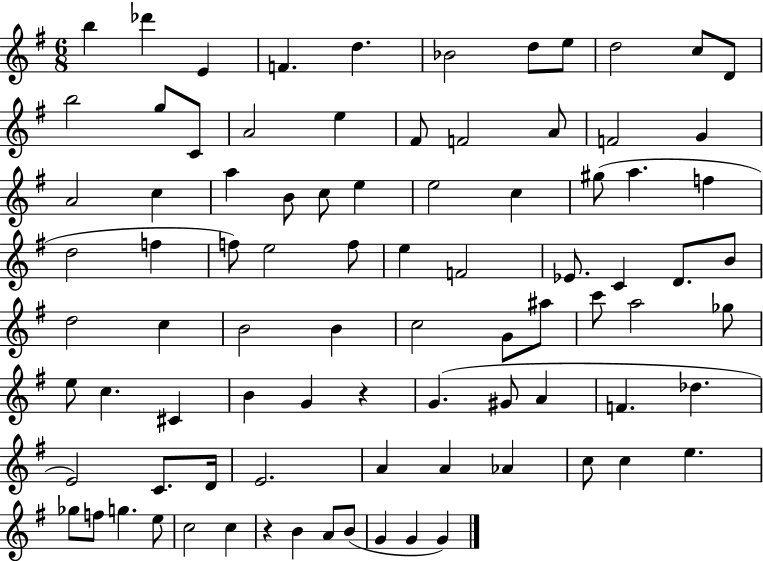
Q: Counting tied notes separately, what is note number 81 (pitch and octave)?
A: A4